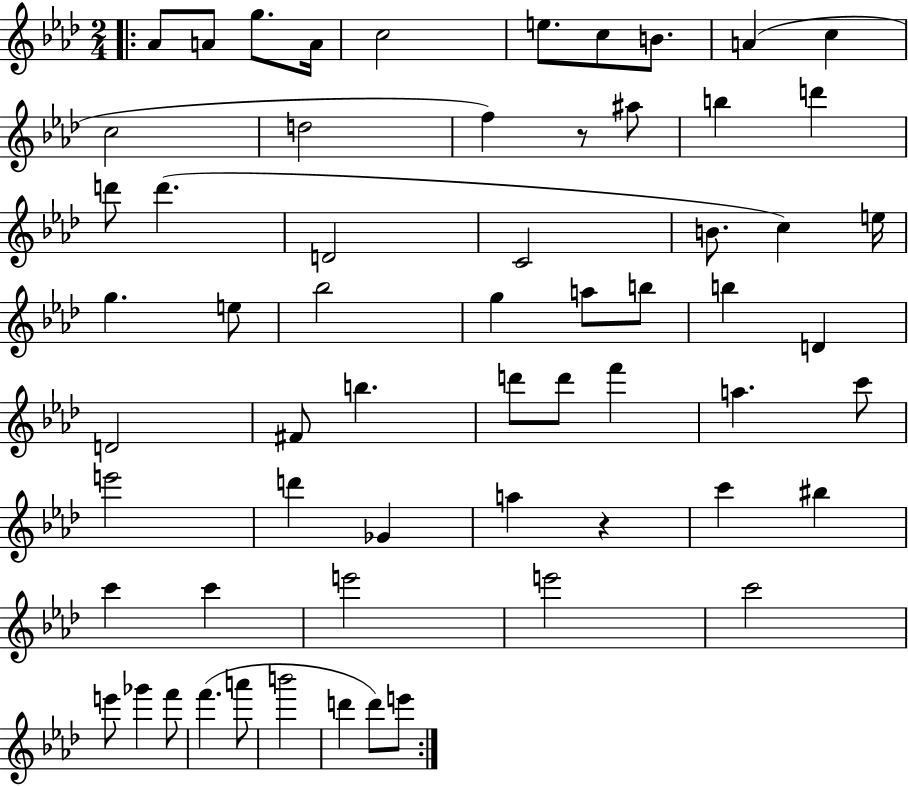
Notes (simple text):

Ab4/e A4/e G5/e. A4/s C5/h E5/e. C5/e B4/e. A4/q C5/q C5/h D5/h F5/q R/e A#5/e B5/q D6/q D6/e D6/q. D4/h C4/h B4/e. C5/q E5/s G5/q. E5/e Bb5/h G5/q A5/e B5/e B5/q D4/q D4/h F#4/e B5/q. D6/e D6/e F6/q A5/q. C6/e E6/h D6/q Gb4/q A5/q R/q C6/q B#5/q C6/q C6/q E6/h E6/h C6/h E6/e Gb6/q F6/e F6/q. A6/e B6/h D6/q D6/e E6/e